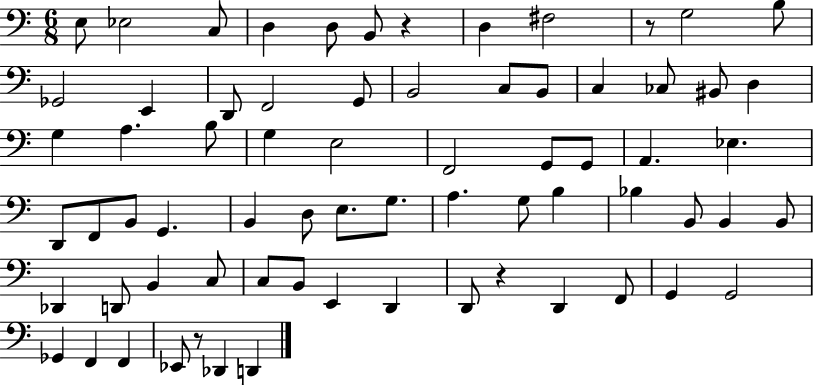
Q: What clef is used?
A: bass